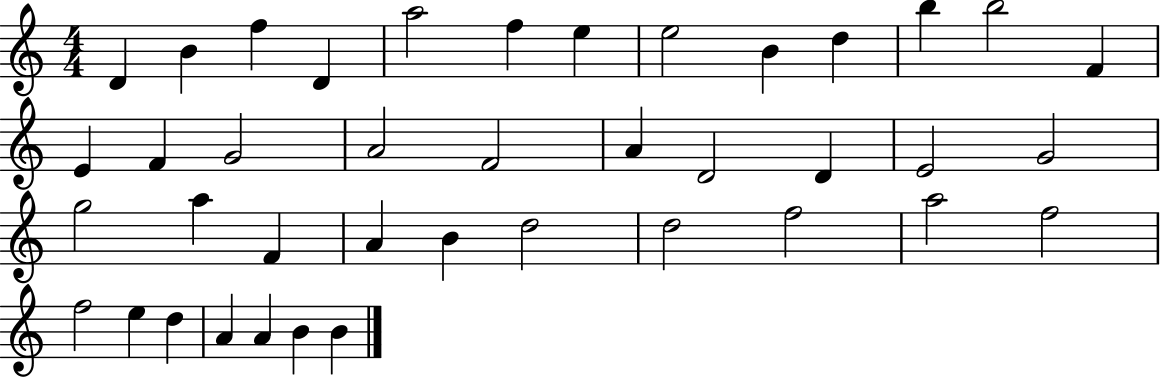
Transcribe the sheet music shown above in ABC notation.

X:1
T:
M:4/4
L:1/8
K:C
D2 B2 f2 D2 | a4 f2 e2 | e4 B2 d2 | b2 b4 F2 |
E2 F2 G4 | A4 F4 | A2 D4 D2 | E4 G4 |
g4 a2 F2 | A2 B2 d4 | d4 f4 | a4 f4 |
f4 e2 d2 | A2 A2 B2 B2 |]